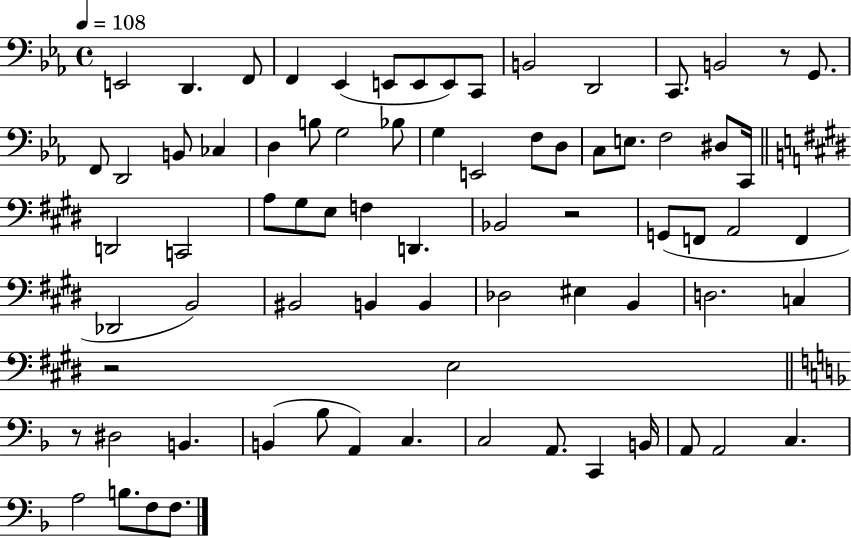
X:1
T:
M:C
L:1/8
Q:1/4=108
K:Eb clef=bass
=E,,4 D,,3 F,, | F,,2 (E,,2 =E,, =E,, =E,,) C,, | =B,,4 D,,4 | C,,3/2 =B,,4 z G,,3/2 |
F,, D,,4 =B,, _C,2 | D,2 =B, G,4 _B, | G,2 =E,,4 F, D, | C, =E,3/2 F,4 ^D, C,,/2 ||
K:E clef=bass
=D,,4 =C,,4 | A, G, E, =F,2 =D,,3 | _B,,4 z4 | (=G,, =F,, A,,4 =F,,2 |
_D,,4 B,,4) | ^B,,4 =B,,2 =B,,2 | _D,4 ^E,2 B,,2 | =D,6 =C,2 |
z4 E,4 ||
K:F clef=bass
z ^D,4 =B,,3 | (=B,,2 _B, A,,2) C,3 | C,4 A,,3/2 C,,2 =B,,/2 | A,, A,,4 C,3 |
A,4 =B,3/2 F, F,3/2 |]